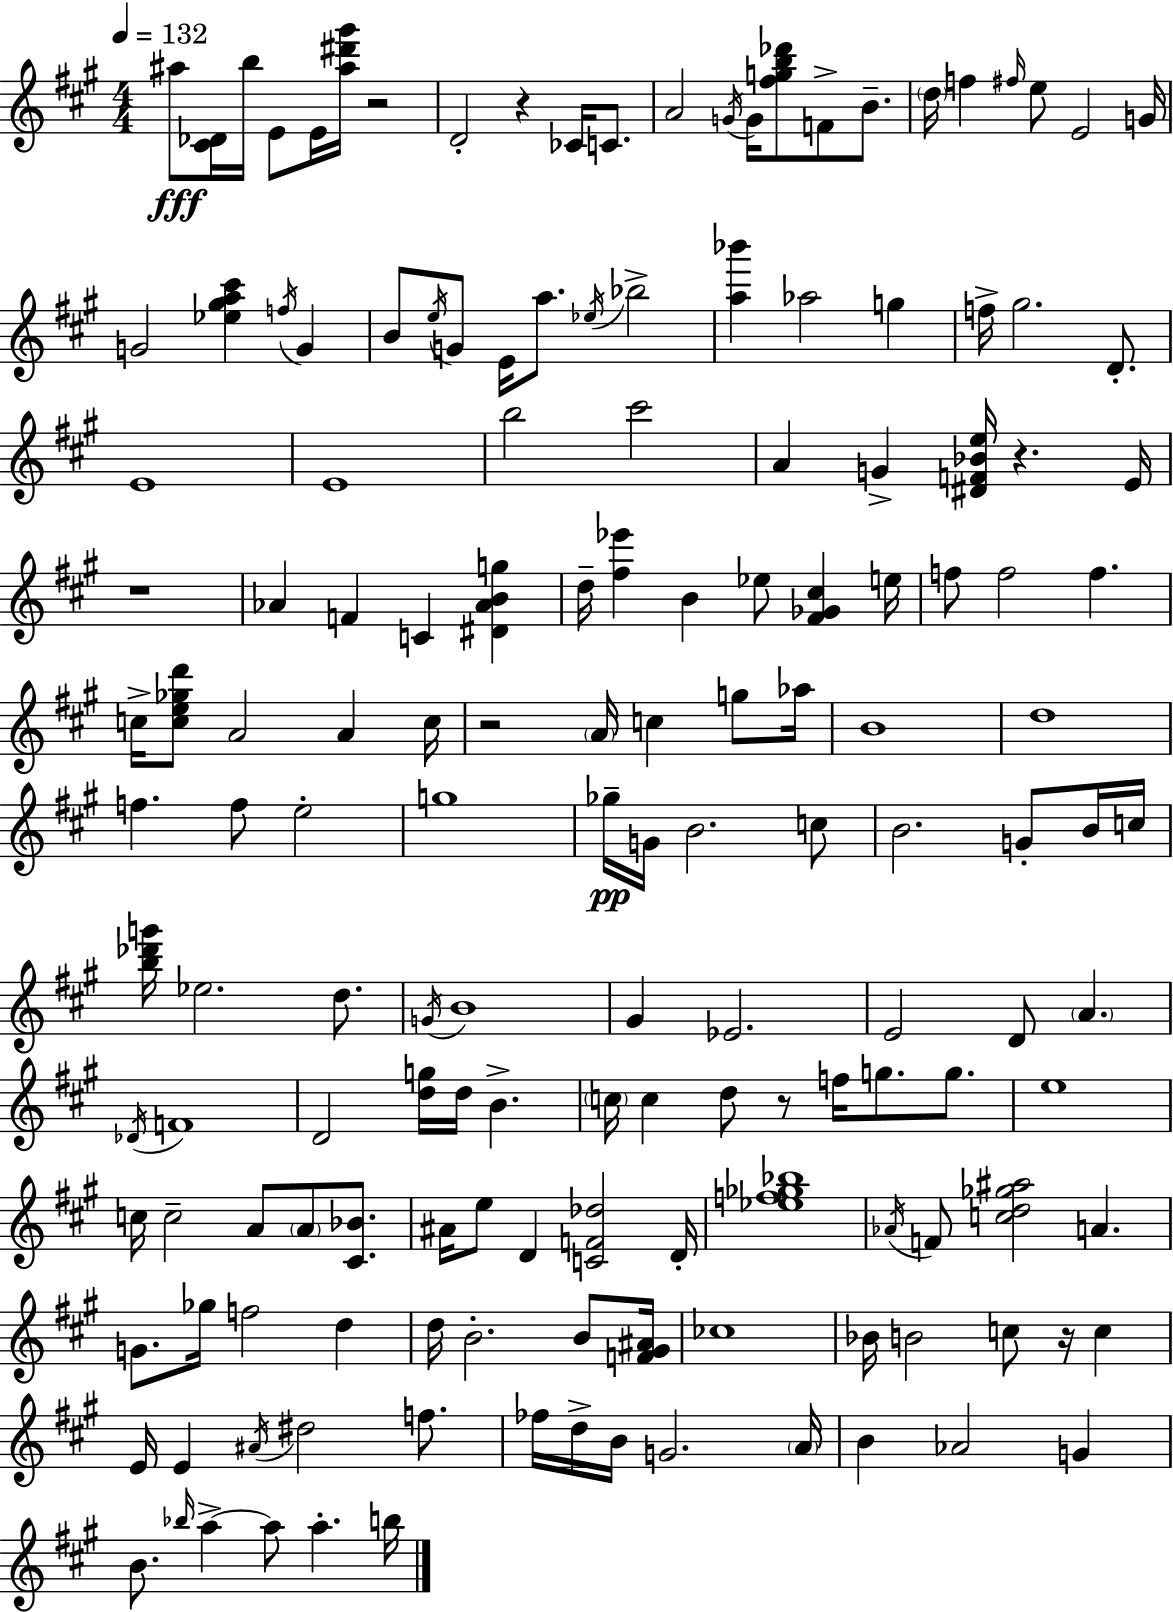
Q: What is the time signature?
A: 4/4